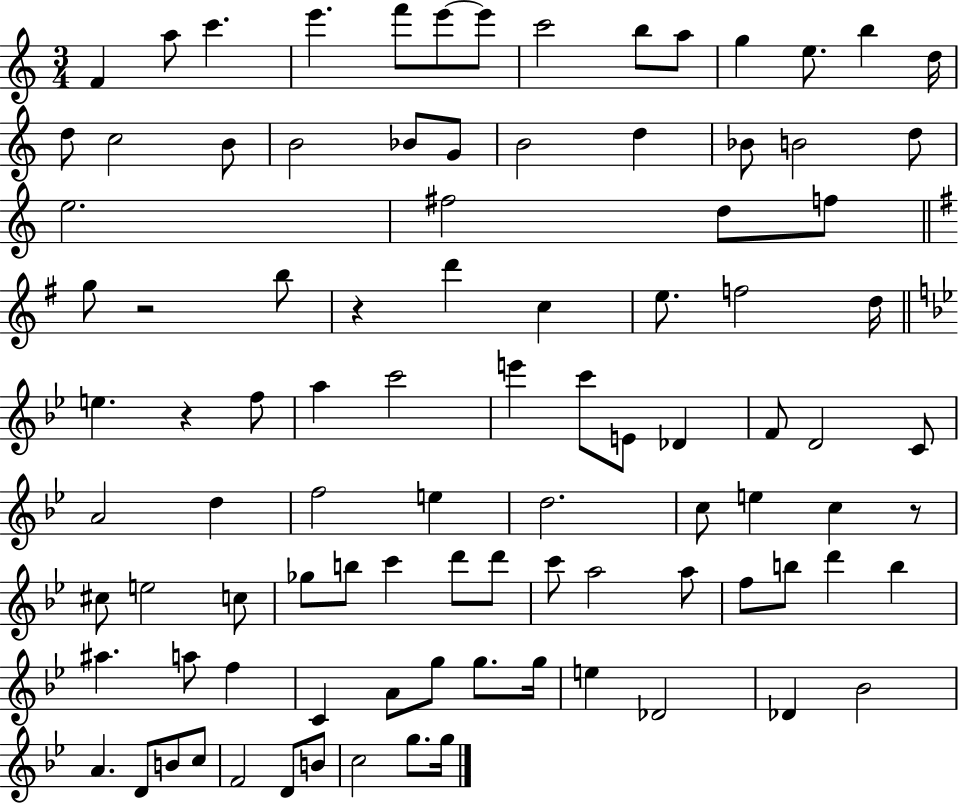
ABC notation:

X:1
T:
M:3/4
L:1/8
K:C
F2 a c'3 | e'3 f' e'- e' | c'4 b a | g2 e3/2 b2 d/2 |
d c4 B | B4 _B G | B4 d2 | _B =B4 d |
e6 | ^f4 d =f ||
K:G
g z4 b | z2 d'2 c2 | e3/2 =f4 d/2 ||
K:Gm
=e3 z2 f | a2 c'4 | =e'2 c' =E _D2 | F D4 C |
A4 d2 | f4 =e2 | d6 | c =e2 c2 z |
^c =e4 =c | _g =b c'2 d' d' | c' a4 a | f =b d'2 =b2 |
^a3 =a f2 | C2 A g g3/2 g/2 | =e2 _D4 | _D2 B4 |
A3 D =B c | F4 D =B | c4 g3/2 g/2 |]